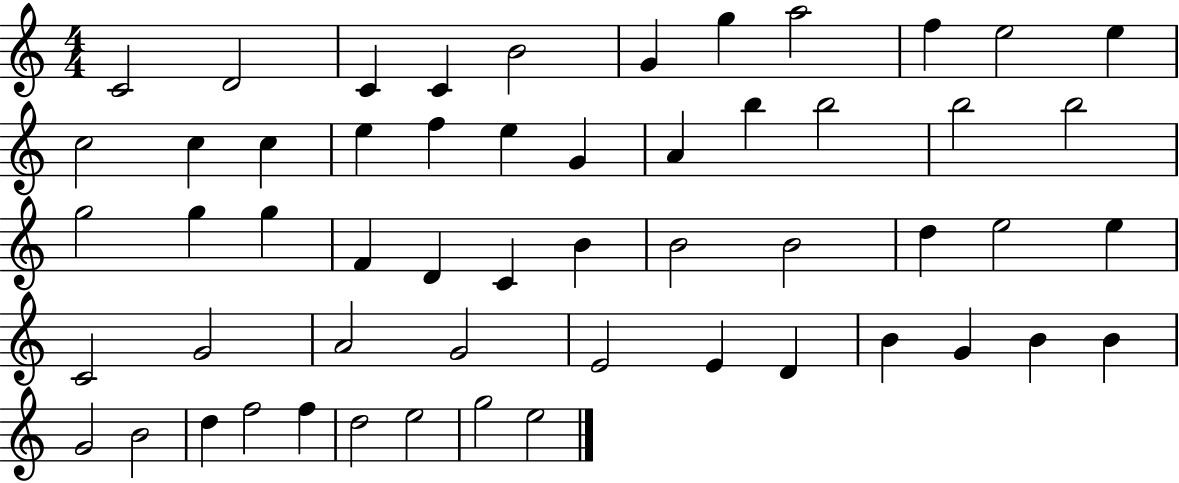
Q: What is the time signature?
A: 4/4